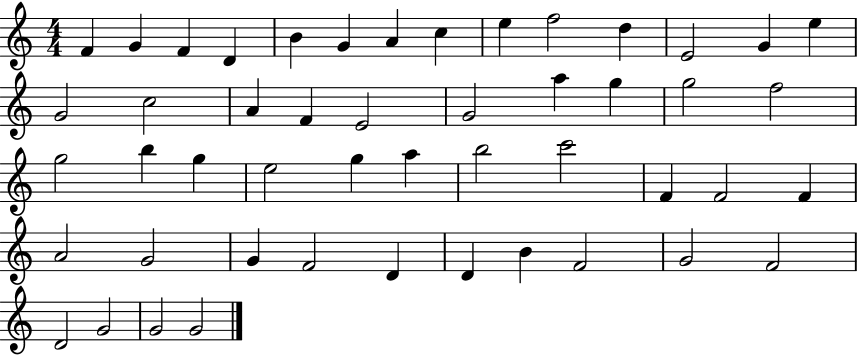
F4/q G4/q F4/q D4/q B4/q G4/q A4/q C5/q E5/q F5/h D5/q E4/h G4/q E5/q G4/h C5/h A4/q F4/q E4/h G4/h A5/q G5/q G5/h F5/h G5/h B5/q G5/q E5/h G5/q A5/q B5/h C6/h F4/q F4/h F4/q A4/h G4/h G4/q F4/h D4/q D4/q B4/q F4/h G4/h F4/h D4/h G4/h G4/h G4/h